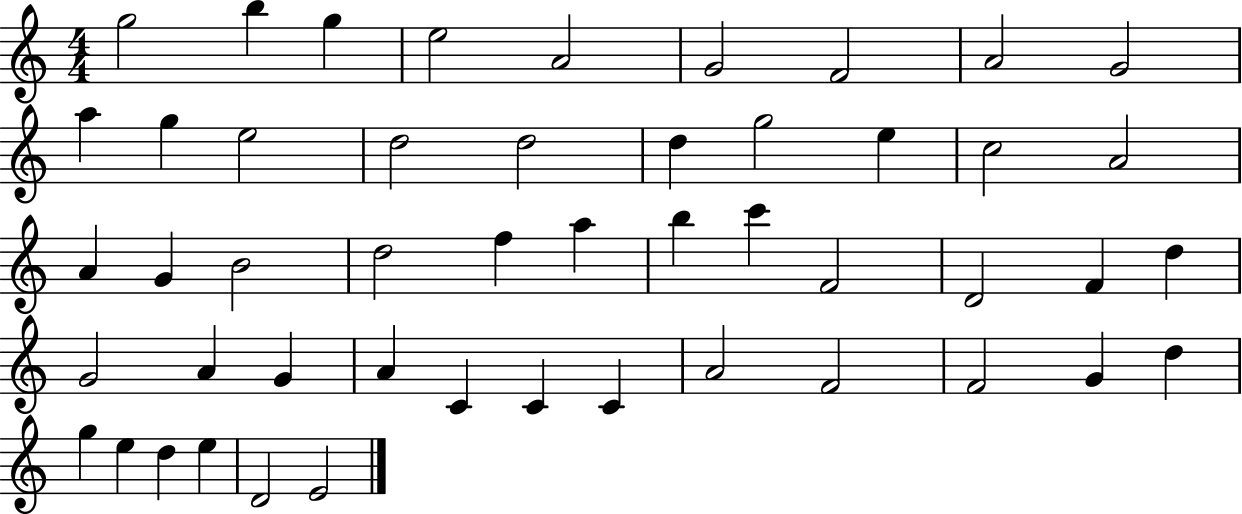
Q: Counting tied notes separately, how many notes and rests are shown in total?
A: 49